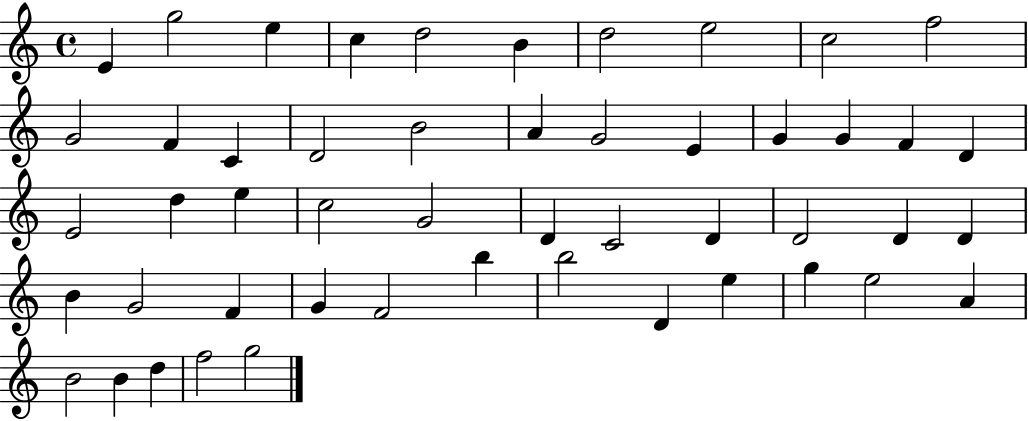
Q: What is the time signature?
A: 4/4